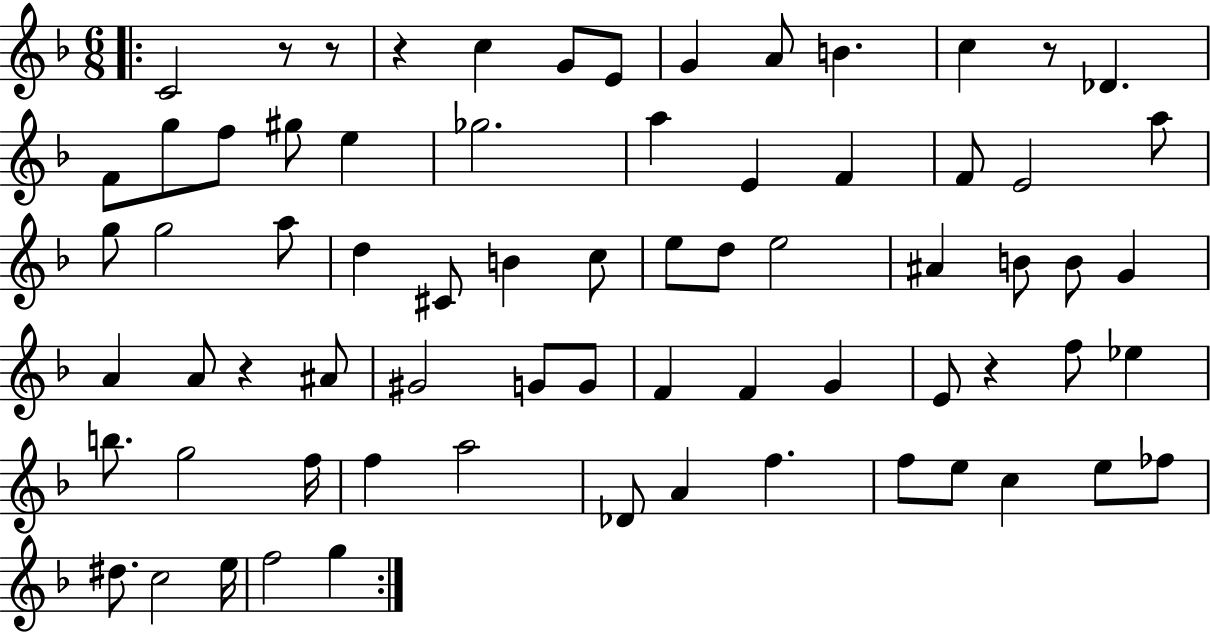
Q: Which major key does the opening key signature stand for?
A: F major